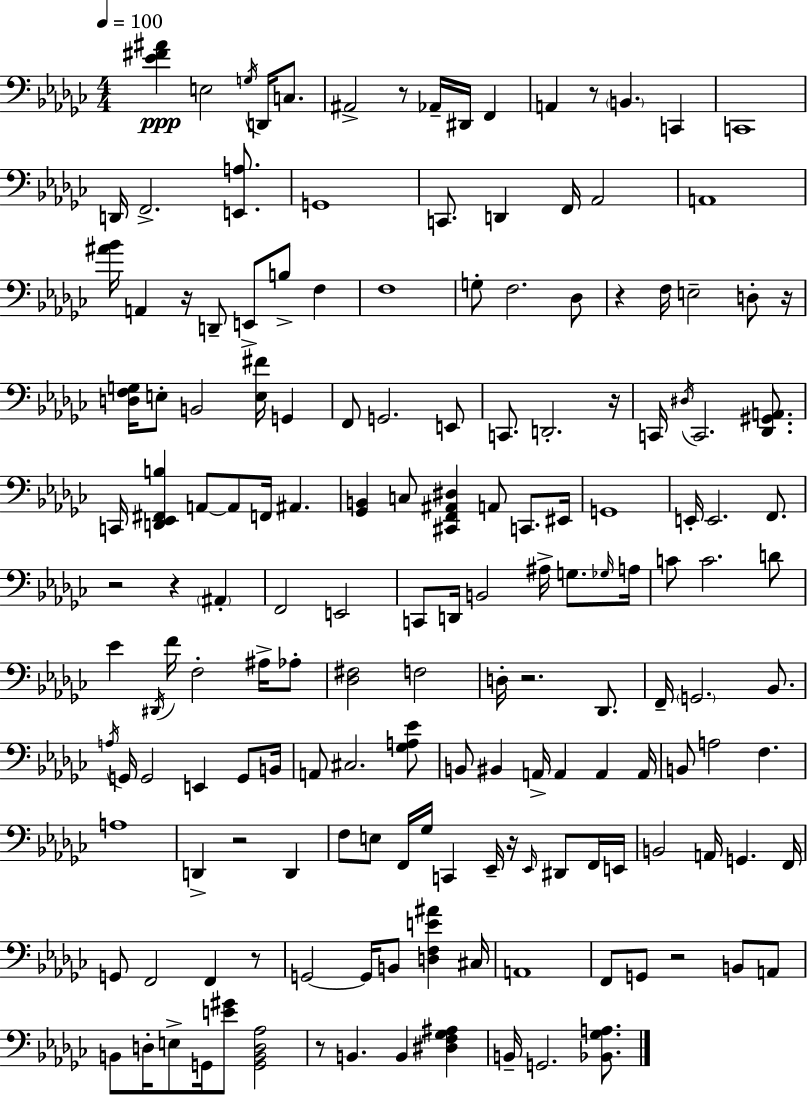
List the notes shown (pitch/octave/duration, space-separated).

[Eb4,F#4,A#4]/q E3/h {G3/s} D2/s C3/e. A#2/h R/e Ab2/s D#2/s F2/q A2/q R/e B2/q. C2/q C2/w D2/s F2/h. [E2,A3]/e. G2/w C2/e. D2/q F2/s Ab2/h A2/w [A#4,Bb4]/s A2/q R/s D2/e E2/e B3/e F3/q F3/w G3/e F3/h. Db3/e R/q F3/s E3/h D3/e R/s [D3,F3,G3]/s E3/e B2/h [E3,F#4]/s G2/q F2/e G2/h. E2/e C2/e. D2/h. R/s C2/s {D#3/s} C2/h. [Db2,G#2,A2]/e. C2/s [D2,Eb2,F#2,B3]/q A2/e A2/e F2/s A#2/q. [Gb2,B2]/q C3/e [C#2,F2,A#2,D#3]/q A2/e C2/e. E#2/s G2/w E2/s E2/h. F2/e. R/h R/q A#2/q F2/h E2/h C2/e D2/s B2/h A#3/s G3/e. {Gb3/s} A3/s C4/e C4/h. D4/e Eb4/q {D#2/s} F4/s F3/h A#3/s Ab3/e [Db3,F#3]/h F3/h D3/s R/h. Db2/e. F2/s G2/h. Bb2/e. {A3/s} G2/s G2/h E2/q G2/e B2/s A2/e C#3/h. [Gb3,A3,Eb4]/e B2/e B#2/q A2/s A2/q A2/q A2/s B2/e A3/h F3/q. A3/w D2/q R/h D2/q F3/e E3/e F2/s Gb3/s C2/q Eb2/s R/s {Eb2/s} D#2/e F2/s E2/s B2/h A2/s G2/q. F2/s G2/e F2/h F2/q R/e G2/h G2/s B2/e [D3,F3,E4,A#4]/q C#3/s A2/w F2/e G2/e R/h B2/e A2/e B2/e D3/s E3/e G2/s [E4,G#4]/e [G2,B2,D3,Ab3]/h R/e B2/q. B2/q [D#3,F3,Gb3,A#3]/q B2/s G2/h. [Bb2,Gb3,A3]/e.